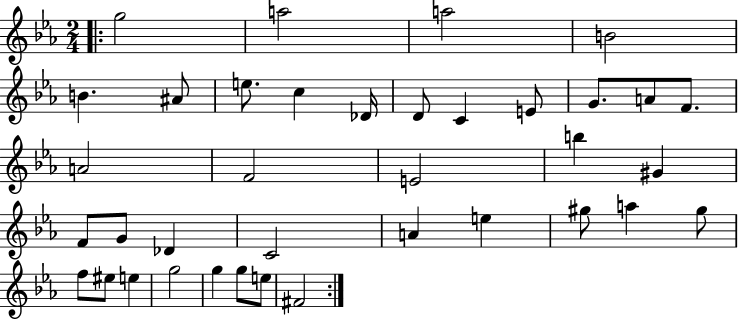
G5/h A5/h A5/h B4/h B4/q. A#4/e E5/e. C5/q Db4/s D4/e C4/q E4/e G4/e. A4/e F4/e. A4/h F4/h E4/h B5/q G#4/q F4/e G4/e Db4/q C4/h A4/q E5/q G#5/e A5/q G#5/e F5/e E#5/e E5/q G5/h G5/q G5/e E5/e F#4/h